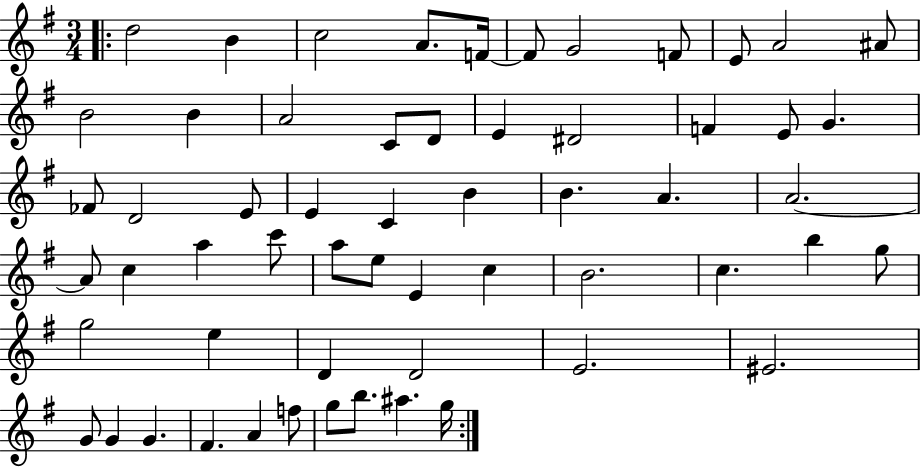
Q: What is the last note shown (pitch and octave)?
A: G5